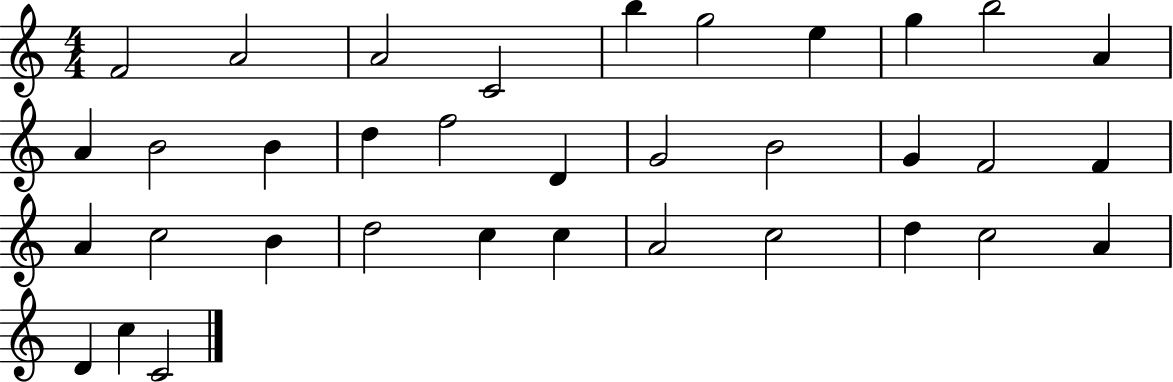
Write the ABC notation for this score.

X:1
T:
M:4/4
L:1/8
K:C
F4 A4 | A4 C4 | b2 g4 e2 | g2 b4 A2 |
A2 B4 B2 | d2 f4 D2 | G4 B4 | G2 F4 F2 |
A2 c4 B2 | d4 c2 c2 | A4 c4 | d2 c4 A2 |
D2 c2 C4 |]